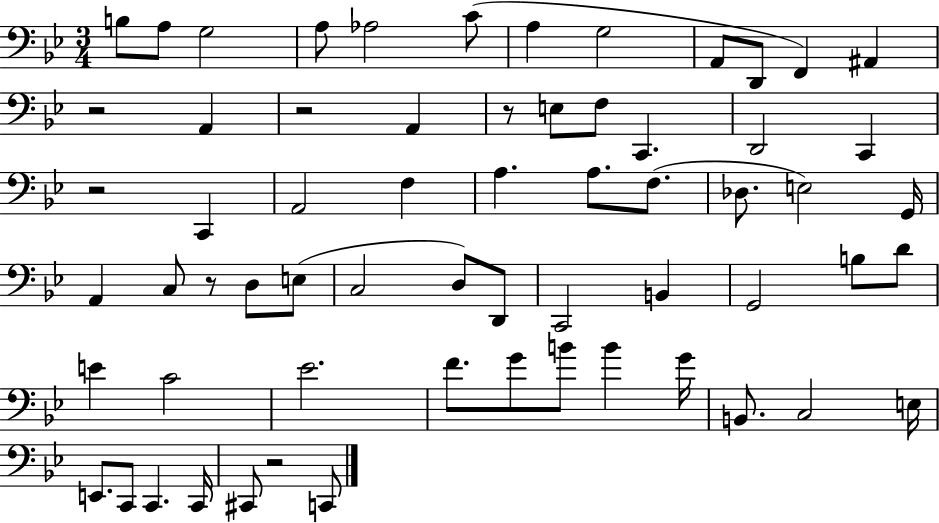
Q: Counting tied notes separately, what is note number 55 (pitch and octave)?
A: C2